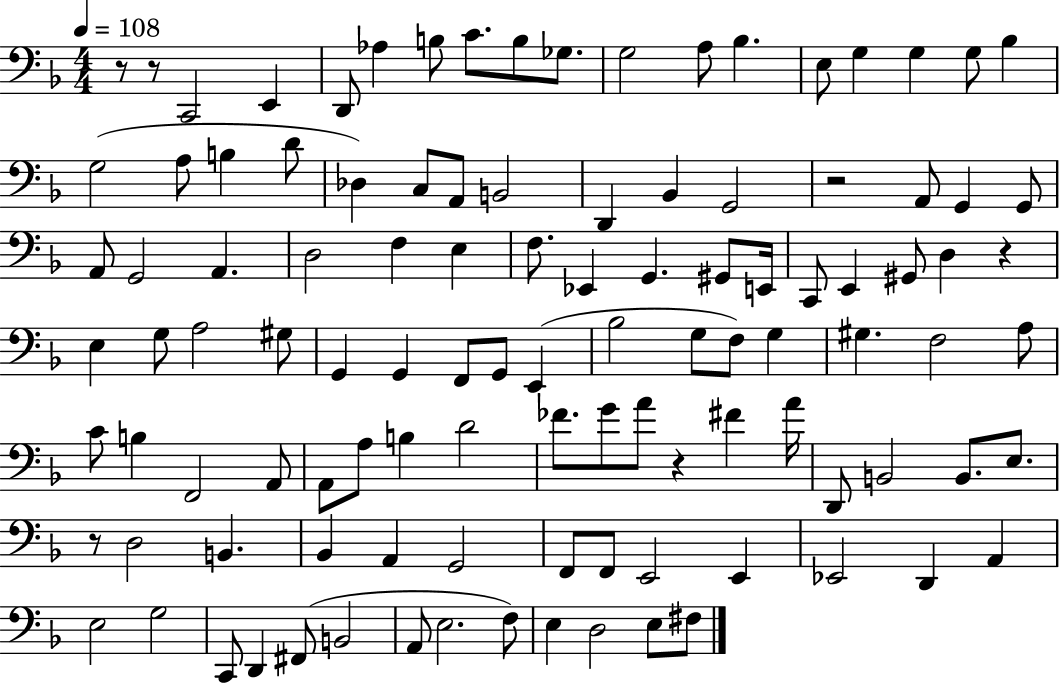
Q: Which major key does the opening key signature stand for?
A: F major